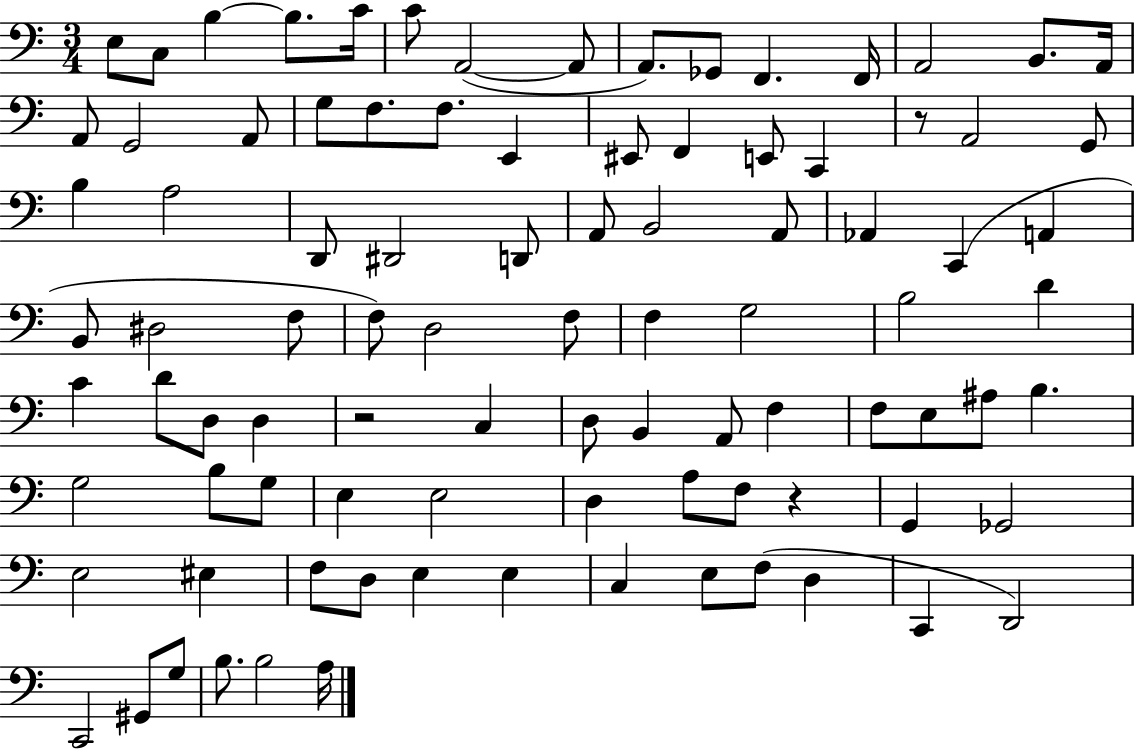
{
  \clef bass
  \numericTimeSignature
  \time 3/4
  \key c \major
  e8 c8 b4~ b8. c'16 | c'8 a,2~( a,8 | a,8.) ges,8 f,4. f,16 | a,2 b,8. a,16 | \break a,8 g,2 a,8 | g8 f8. f8. e,4 | eis,8 f,4 e,8 c,4 | r8 a,2 g,8 | \break b4 a2 | d,8 dis,2 d,8 | a,8 b,2 a,8 | aes,4 c,4( a,4 | \break b,8 dis2 f8 | f8) d2 f8 | f4 g2 | b2 d'4 | \break c'4 d'8 d8 d4 | r2 c4 | d8 b,4 a,8 f4 | f8 e8 ais8 b4. | \break g2 b8 g8 | e4 e2 | d4 a8 f8 r4 | g,4 ges,2 | \break e2 eis4 | f8 d8 e4 e4 | c4 e8 f8( d4 | c,4 d,2) | \break c,2 gis,8 g8 | b8. b2 a16 | \bar "|."
}